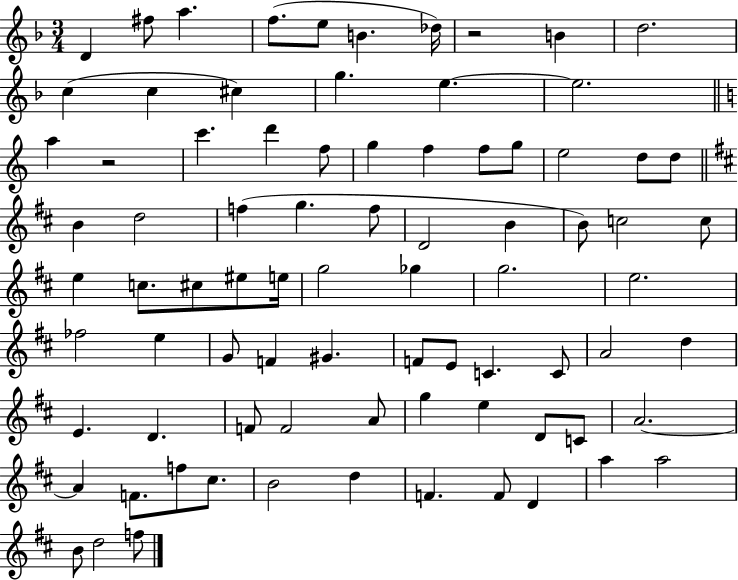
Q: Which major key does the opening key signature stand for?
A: F major